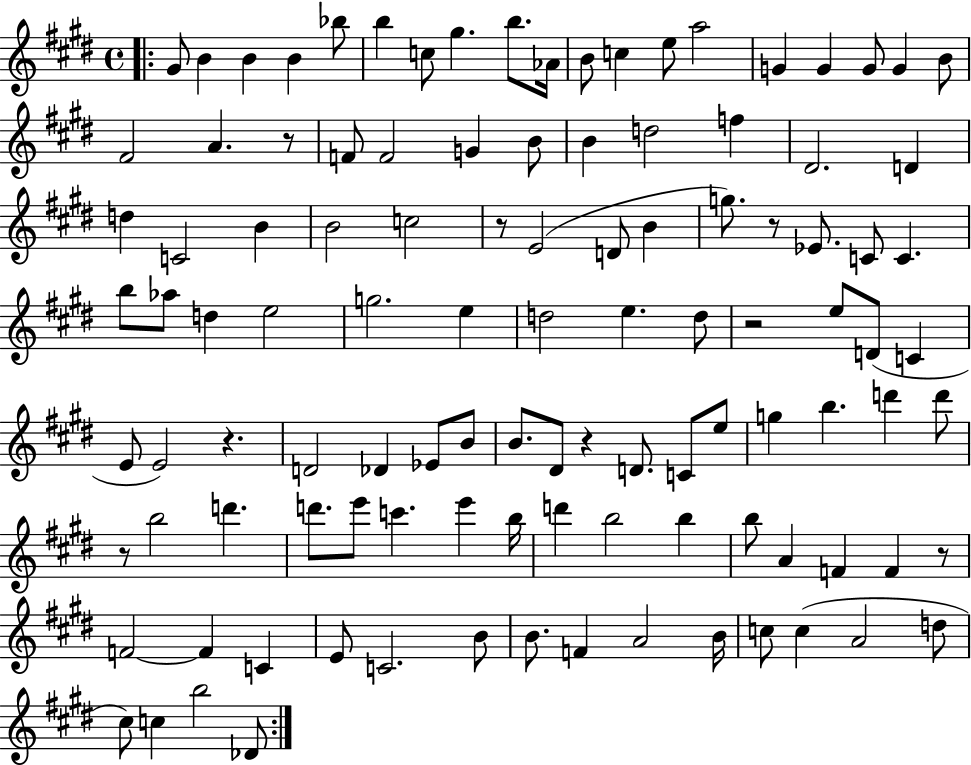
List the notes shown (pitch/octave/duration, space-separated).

G#4/e B4/q B4/q B4/q Bb5/e B5/q C5/e G#5/q. B5/e. Ab4/s B4/e C5/q E5/e A5/h G4/q G4/q G4/e G4/q B4/e F#4/h A4/q. R/e F4/e F4/h G4/q B4/e B4/q D5/h F5/q D#4/h. D4/q D5/q C4/h B4/q B4/h C5/h R/e E4/h D4/e B4/q G5/e. R/e Eb4/e. C4/e C4/q. B5/e Ab5/e D5/q E5/h G5/h. E5/q D5/h E5/q. D5/e R/h E5/e D4/e C4/q E4/e E4/h R/q. D4/h Db4/q Eb4/e B4/e B4/e. D#4/e R/q D4/e. C4/e E5/e G5/q B5/q. D6/q D6/e R/e B5/h D6/q. D6/e. E6/e C6/q. E6/q B5/s D6/q B5/h B5/q B5/e A4/q F4/q F4/q R/e F4/h F4/q C4/q E4/e C4/h. B4/e B4/e. F4/q A4/h B4/s C5/e C5/q A4/h D5/e C#5/e C5/q B5/h Db4/e